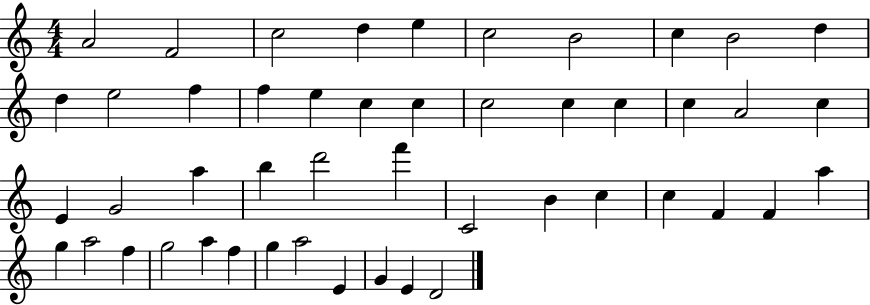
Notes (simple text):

A4/h F4/h C5/h D5/q E5/q C5/h B4/h C5/q B4/h D5/q D5/q E5/h F5/q F5/q E5/q C5/q C5/q C5/h C5/q C5/q C5/q A4/h C5/q E4/q G4/h A5/q B5/q D6/h F6/q C4/h B4/q C5/q C5/q F4/q F4/q A5/q G5/q A5/h F5/q G5/h A5/q F5/q G5/q A5/h E4/q G4/q E4/q D4/h